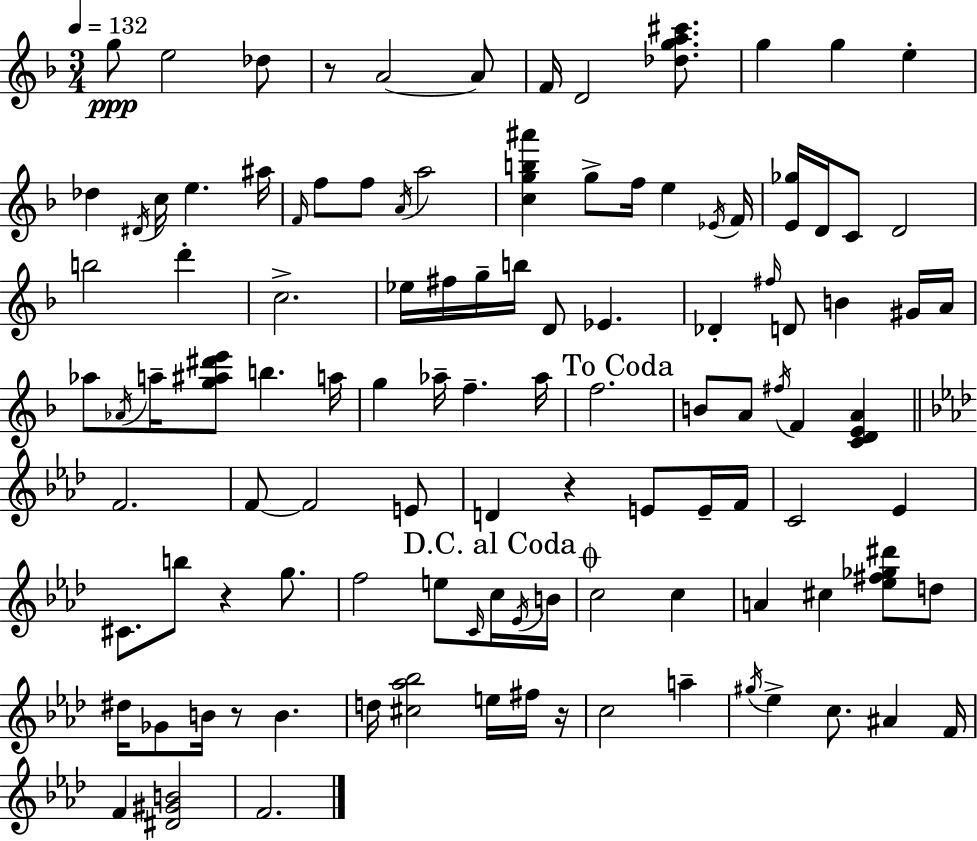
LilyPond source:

{
  \clef treble
  \numericTimeSignature
  \time 3/4
  \key f \major
  \tempo 4 = 132
  g''8\ppp e''2 des''8 | r8 a'2~ a'8 | f'16 d'2 <des'' g'' a'' cis'''>8. | g''4 g''4 e''4-. | \break des''4 \acciaccatura { dis'16 } c''16 e''4. ais''16 | \grace { f'16 } f''8 f''8 \acciaccatura { a'16 } a''2 | <c'' g'' b'' ais'''>4 g''8-> f''16 e''4 \acciaccatura { ees'16 } f'16 | <e' ges''>16 d'16 c'8 d'2 | \break b''2 d'''4-. | c''2.-> | ees''16 fis''16 g''16-- b''16 d'8 ees'4. | des'4-. \grace { fis''16 } d'8 b'4 gis'16 a'16 | \break aes''8 \acciaccatura { aes'16 } a''16-- <g'' ais'' dis''' e'''>8 b''4. a''16 | g''4 aes''16-- f''4.-- aes''16 | f''2. | \once \override Score.RehearsalMark.break-visibility = #begin-of-line-invisible \once \override Score.RehearsalMark.self-alignment-X = #RIGHT \mark "To Coda" b'8 a'8 \acciaccatura { fis''16 } f'4 <c' d' e' a'>4 | \break \bar "||" \break \key aes \major f'2. | f'8~ f'2 e'8 | d'4 r4 e'8 e'16-- f'16 | c'2 ees'4 | \break cis'8. b''8 r4 g''8. | f''2 e''8 \grace { c'16 } c''16 \acciaccatura { ees'16 } b'16 | \once \override Score.RehearsalMark.break-visibility = #begin-of-line-invisible \once \override Score.RehearsalMark.self-alignment-X = #RIGHT \mark "D.C. al Coda" <>^\markup { \musicglyph "scripts.coda" } c''2 c''4 | a'4 cis''4 <ees'' fis'' ges'' dis'''>8 d''8 | \break dis''16 ges'8 b'16 r8 b'4. | d''16 <cis'' aes'' bes''>2 e''16 fis''16 r16 | c''2 a''4-- | \acciaccatura { gis''16 } ees''4-> c''8. ais'4 f'16 | \break f'4 <dis' gis' b'>2 | f'2. | \bar "|."
}